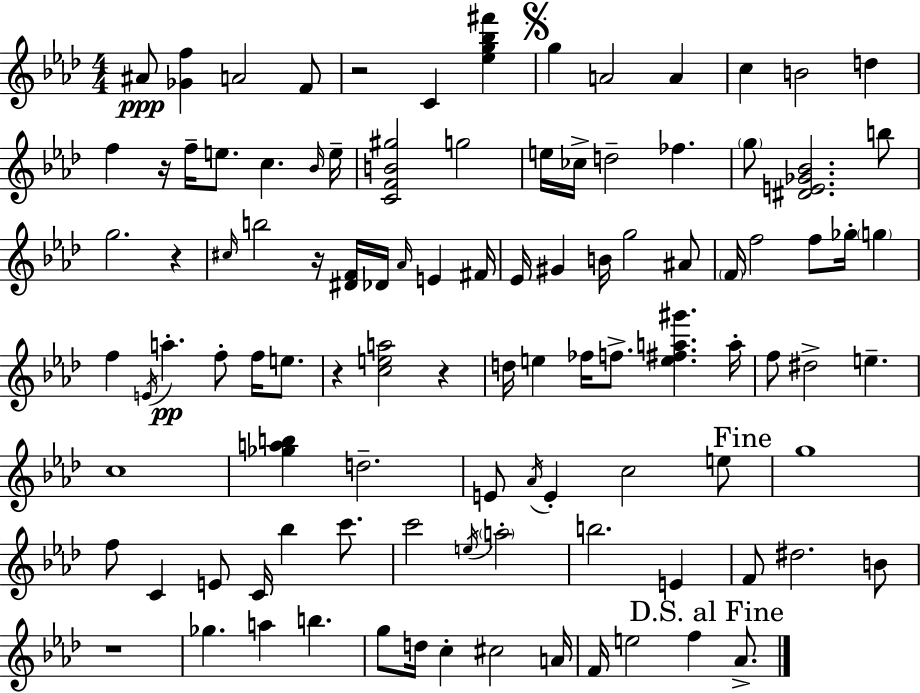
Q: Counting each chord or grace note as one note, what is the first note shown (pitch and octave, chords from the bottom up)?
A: A#4